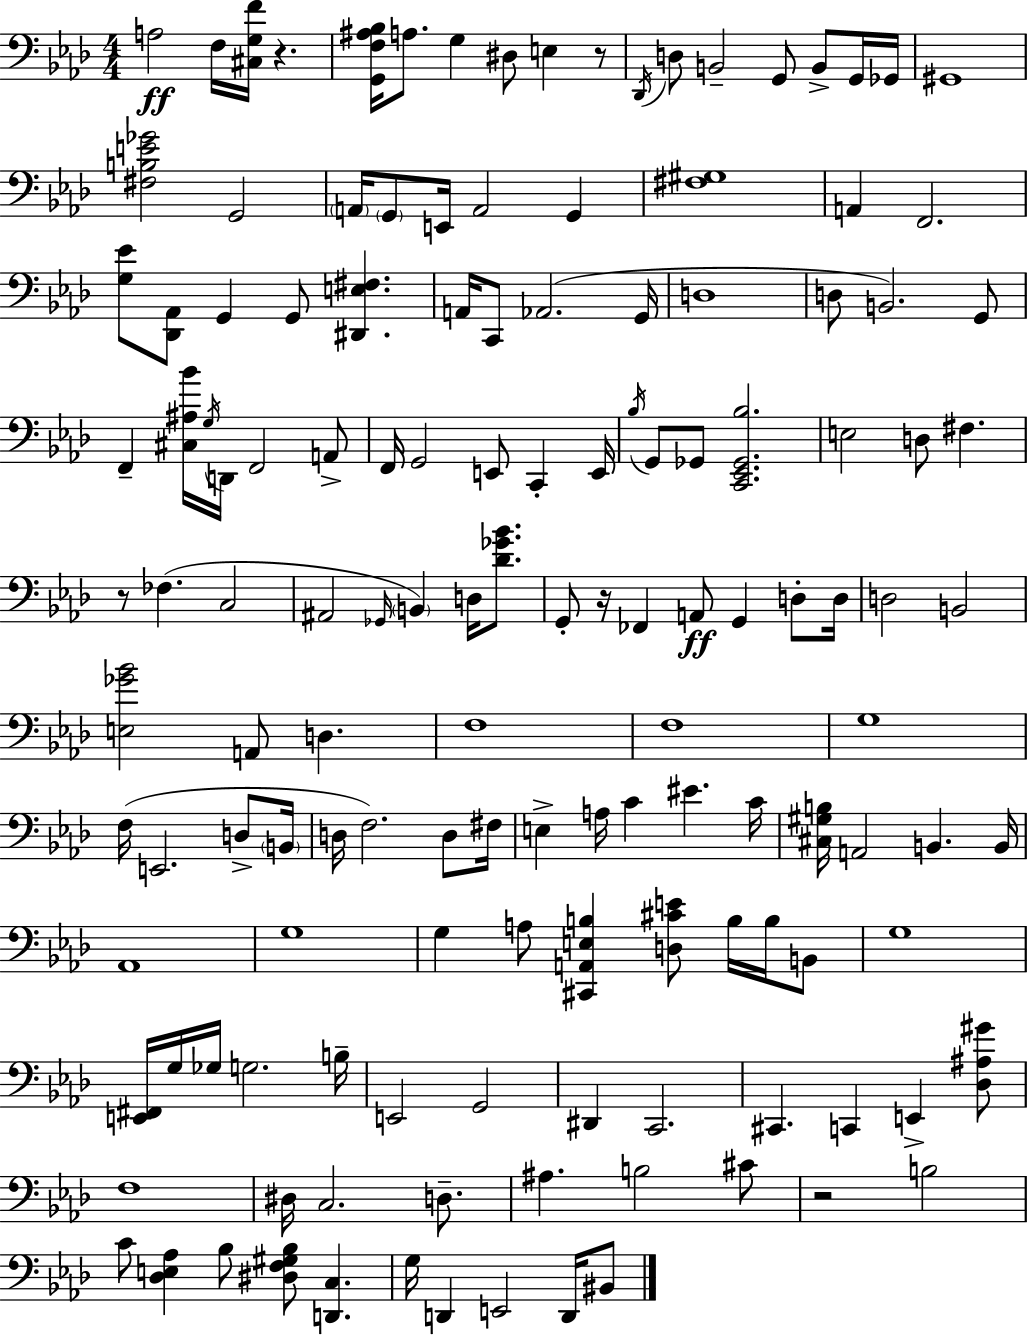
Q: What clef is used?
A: bass